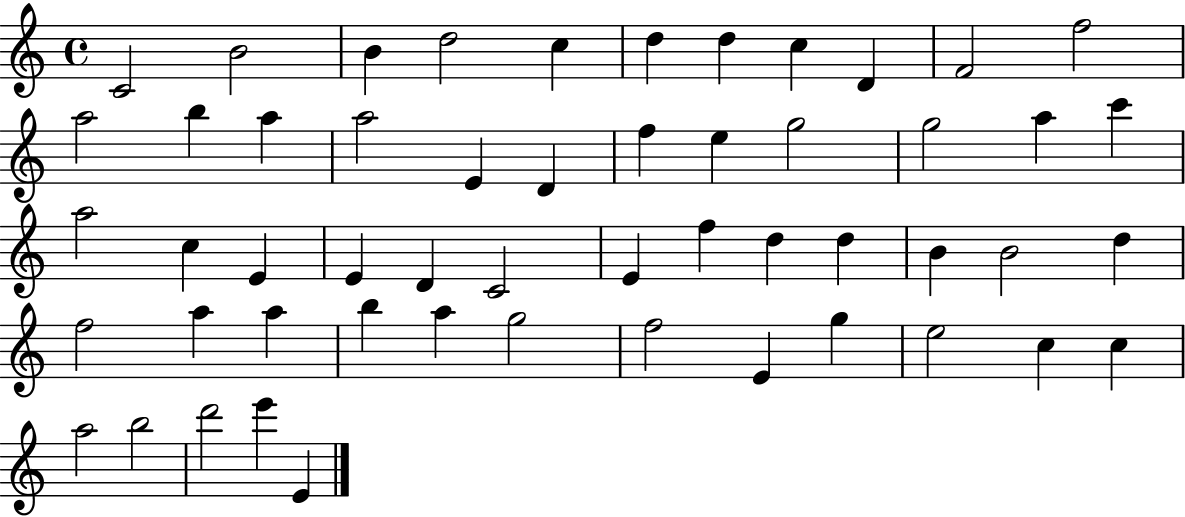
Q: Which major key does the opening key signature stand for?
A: C major